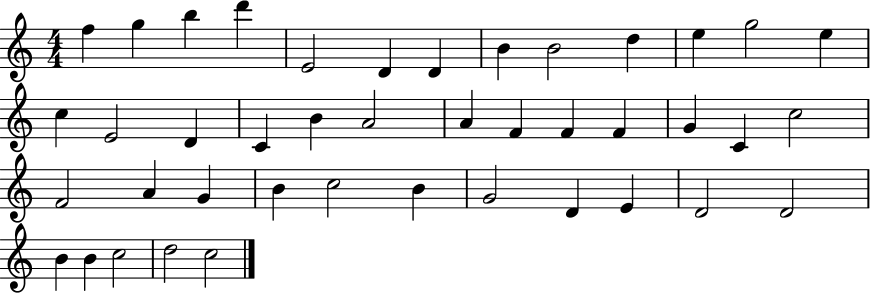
{
  \clef treble
  \numericTimeSignature
  \time 4/4
  \key c \major
  f''4 g''4 b''4 d'''4 | e'2 d'4 d'4 | b'4 b'2 d''4 | e''4 g''2 e''4 | \break c''4 e'2 d'4 | c'4 b'4 a'2 | a'4 f'4 f'4 f'4 | g'4 c'4 c''2 | \break f'2 a'4 g'4 | b'4 c''2 b'4 | g'2 d'4 e'4 | d'2 d'2 | \break b'4 b'4 c''2 | d''2 c''2 | \bar "|."
}